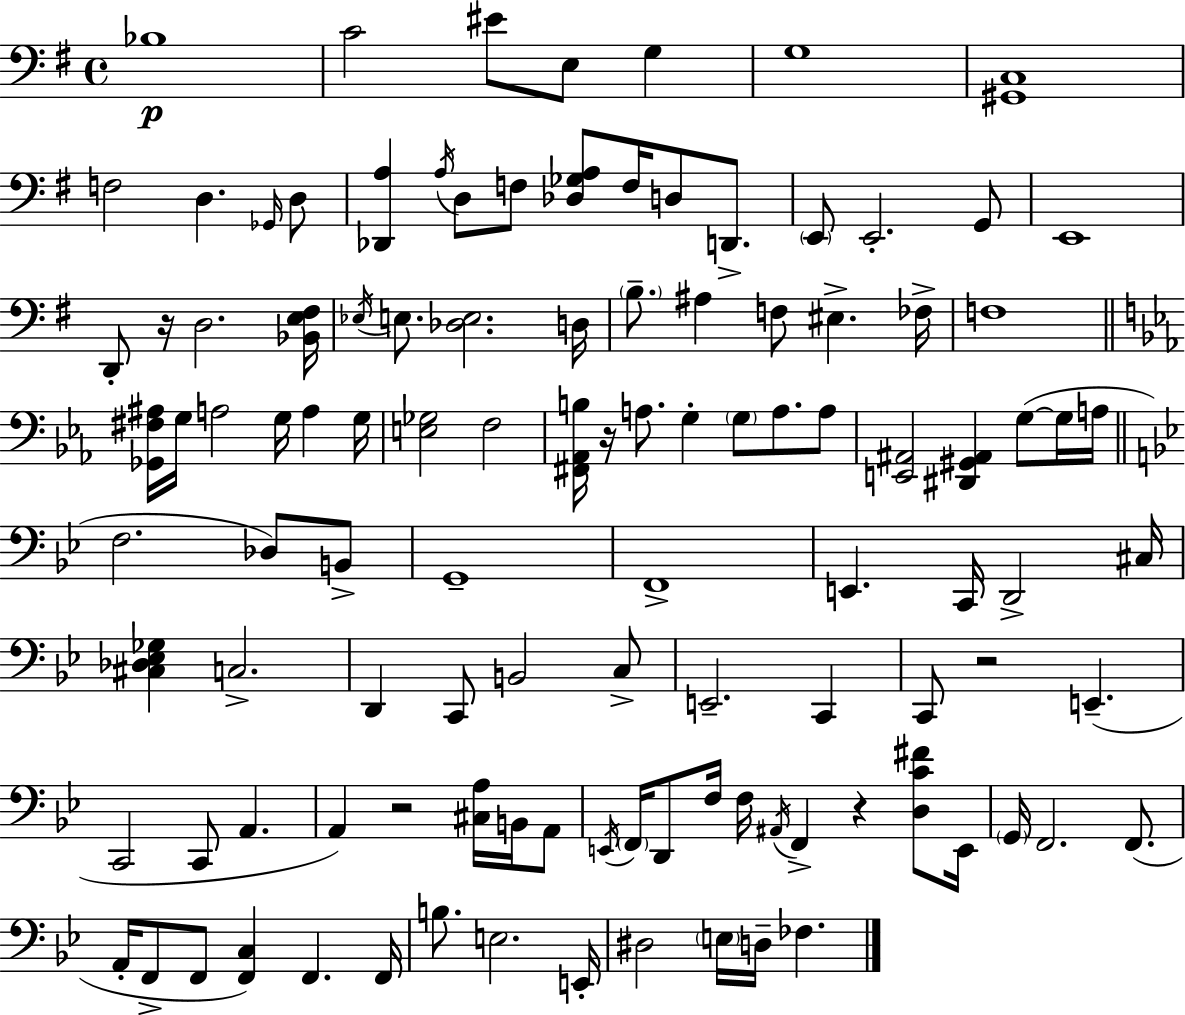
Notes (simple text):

Bb3/w C4/h E#4/e E3/e G3/q G3/w [G#2,C3]/w F3/h D3/q. {Gb2/s} D3/e [Db2,A3]/q {A3/s} D3/e F3/e [Db3,Gb3,A3]/e F3/s D3/e D2/e. E2/e E2/h. G2/e E2/w D2/e R/s D3/h. [Bb2,E3,F#3]/s {Eb3/s} E3/e. [Db3,E3]/h. D3/s B3/e. A#3/q F3/e E#3/q. Fb3/s F3/w [Gb2,F#3,A#3]/s G3/s A3/h G3/s A3/q G3/s [E3,Gb3]/h F3/h [F#2,Ab2,B3]/s R/s A3/e. G3/q G3/e A3/e. A3/e [E2,A#2]/h [D#2,G#2,A#2]/q G3/e G3/s A3/s F3/h. Db3/e B2/e G2/w F2/w E2/q. C2/s D2/h C#3/s [C#3,Db3,Eb3,Gb3]/q C3/h. D2/q C2/e B2/h C3/e E2/h. C2/q C2/e R/h E2/q. C2/h C2/e A2/q. A2/q R/h [C#3,A3]/s B2/s A2/e {E2/s} F2/s D2/e F3/s F3/s {A#2/s} F2/q R/q [D3,C4,F#4]/e E2/s G2/s F2/h. F2/e. A2/s F2/e F2/e [F2,C3]/q F2/q. F2/s B3/e. E3/h. E2/s D#3/h E3/s D3/s Fb3/q.